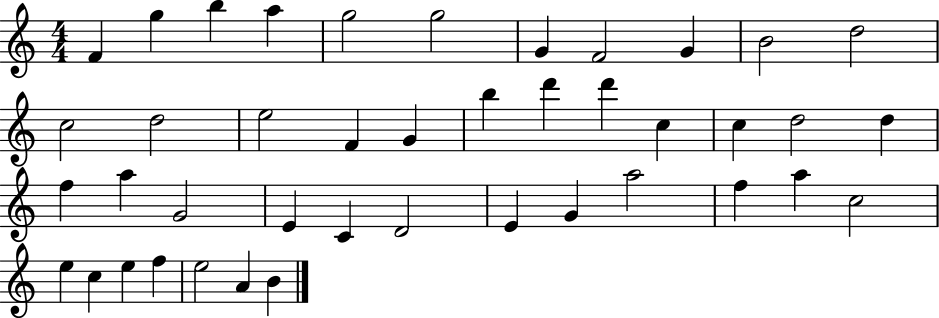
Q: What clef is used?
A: treble